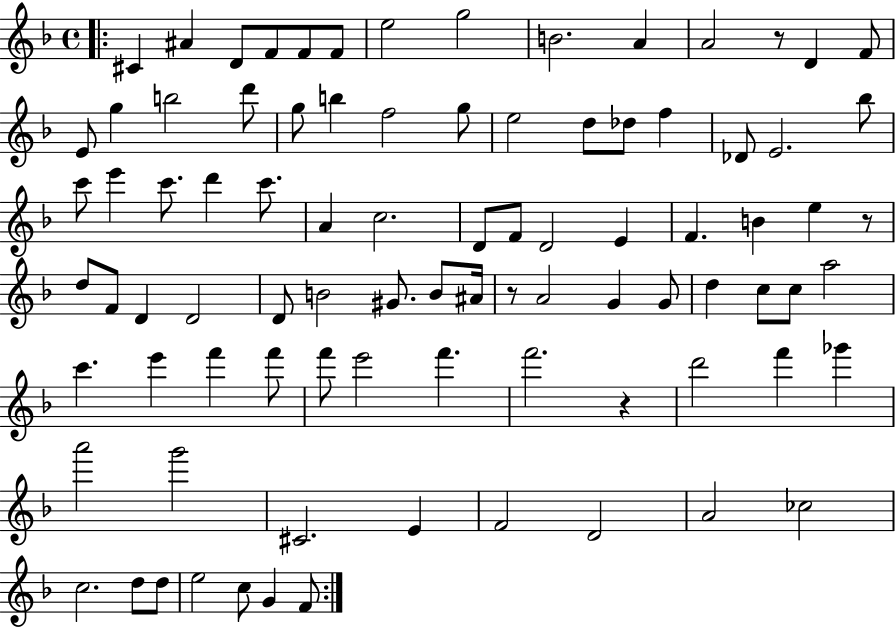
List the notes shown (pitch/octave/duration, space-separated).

C#4/q A#4/q D4/e F4/e F4/e F4/e E5/h G5/h B4/h. A4/q A4/h R/e D4/q F4/e E4/e G5/q B5/h D6/e G5/e B5/q F5/h G5/e E5/h D5/e Db5/e F5/q Db4/e E4/h. Bb5/e C6/e E6/q C6/e. D6/q C6/e. A4/q C5/h. D4/e F4/e D4/h E4/q F4/q. B4/q E5/q R/e D5/e F4/e D4/q D4/h D4/e B4/h G#4/e. B4/e A#4/s R/e A4/h G4/q G4/e D5/q C5/e C5/e A5/h C6/q. E6/q F6/q F6/e F6/e E6/h F6/q. F6/h. R/q D6/h F6/q Gb6/q A6/h G6/h C#4/h. E4/q F4/h D4/h A4/h Cb5/h C5/h. D5/e D5/e E5/h C5/e G4/q F4/e